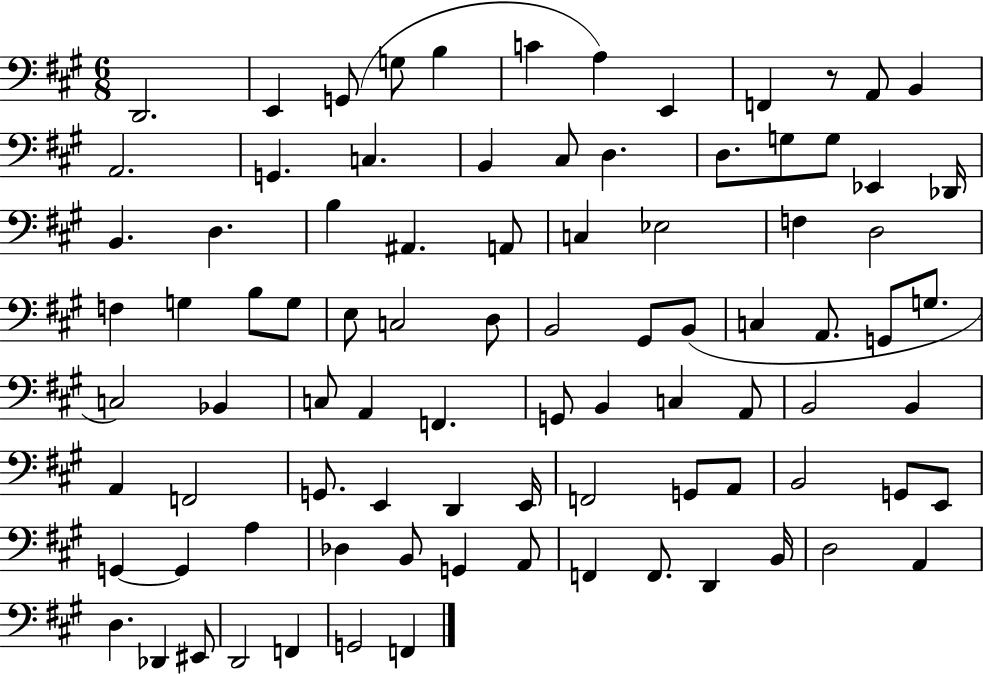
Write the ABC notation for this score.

X:1
T:
M:6/8
L:1/8
K:A clef=bass
D,,6 | E,,2 (=G,, =G, B,2 | =C2 A,2) E,,2 | =F,,2 z A,, B,,2 |
A,,6 | =G,,3 =C,3 | B,,2 C, D,3 | D,3/2 =G, =G, _E,,2 _D,,/2 |
B,,3 D,3 | B,2 ^A,,3 =A,, | =C,2 _E,4 | =F,2 D,4 |
=F,2 =G,2 B, =G, | E, =C,4 D, | B,,4 G,, (B,, | =C,2 A,,3/2 =G,, =G,3/2 |
=C,4) _B,,2 | =C, A,,2 =F,,3 | =G,, B,,2 =C,2 A,, | B,,4 B,,2 |
A,,2 =F,,4 | =G,,3/2 E,,2 D,,2 E,,/2 | =F,,4 =G,, A,, | B,,4 =G,, E,, |
=G,,2- =G,,2 A,2 | _D,2 B,, =G,,2 A,, | =F,,2 =F,,3/2 D,,2 B,,/2 | D,4 A,,2 |
D,3 _D,,2 ^E,, | D,,4 =F,,2 | =G,,4 =F,,2 |]